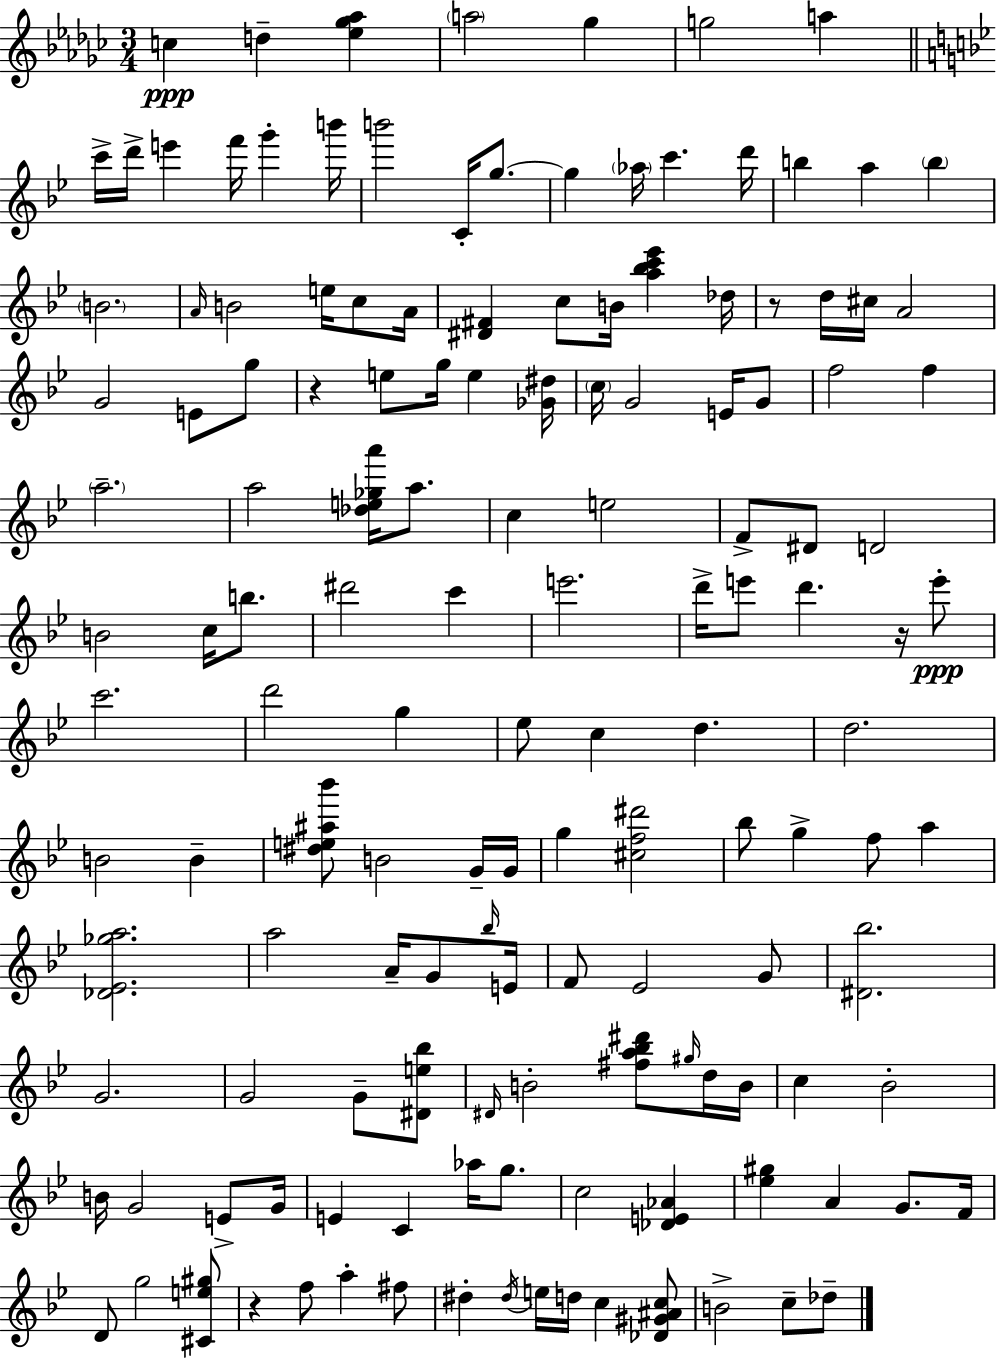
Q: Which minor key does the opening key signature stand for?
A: Eb minor